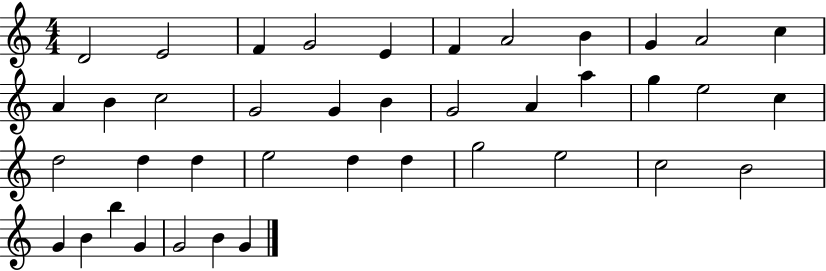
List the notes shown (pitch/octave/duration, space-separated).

D4/h E4/h F4/q G4/h E4/q F4/q A4/h B4/q G4/q A4/h C5/q A4/q B4/q C5/h G4/h G4/q B4/q G4/h A4/q A5/q G5/q E5/h C5/q D5/h D5/q D5/q E5/h D5/q D5/q G5/h E5/h C5/h B4/h G4/q B4/q B5/q G4/q G4/h B4/q G4/q